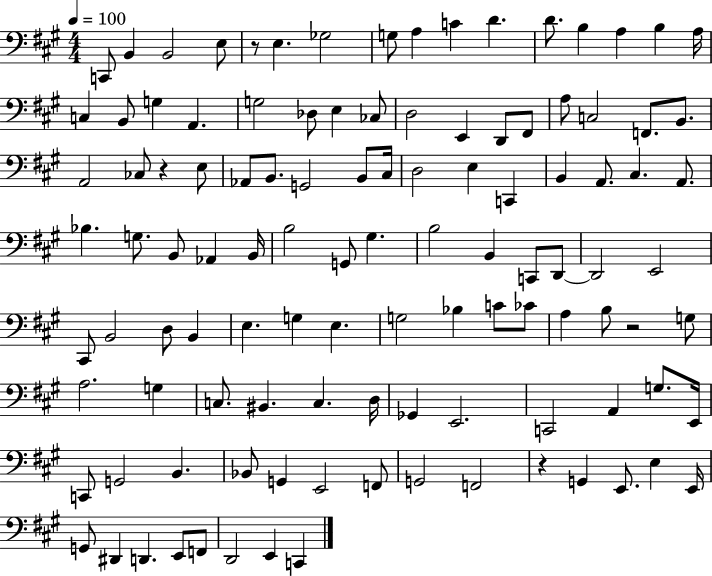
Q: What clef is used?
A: bass